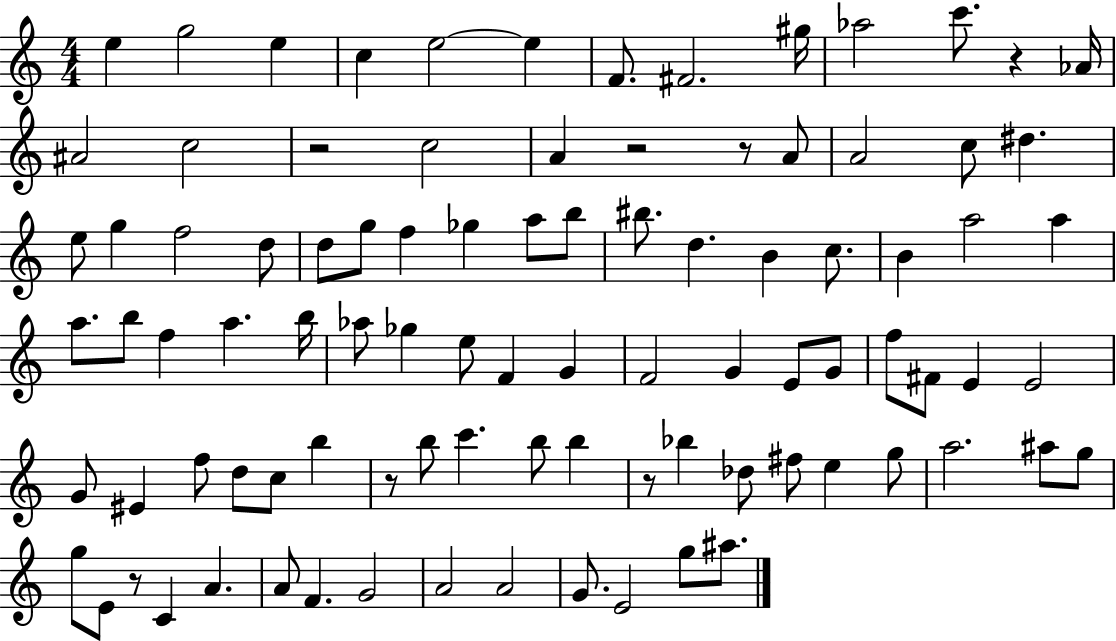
{
  \clef treble
  \numericTimeSignature
  \time 4/4
  \key c \major
  e''4 g''2 e''4 | c''4 e''2~ e''4 | f'8. fis'2. gis''16 | aes''2 c'''8. r4 aes'16 | \break ais'2 c''2 | r2 c''2 | a'4 r2 r8 a'8 | a'2 c''8 dis''4. | \break e''8 g''4 f''2 d''8 | d''8 g''8 f''4 ges''4 a''8 b''8 | bis''8. d''4. b'4 c''8. | b'4 a''2 a''4 | \break a''8. b''8 f''4 a''4. b''16 | aes''8 ges''4 e''8 f'4 g'4 | f'2 g'4 e'8 g'8 | f''8 fis'8 e'4 e'2 | \break g'8 eis'4 f''8 d''8 c''8 b''4 | r8 b''8 c'''4. b''8 b''4 | r8 bes''4 des''8 fis''8 e''4 g''8 | a''2. ais''8 g''8 | \break g''8 e'8 r8 c'4 a'4. | a'8 f'4. g'2 | a'2 a'2 | g'8. e'2 g''8 ais''8. | \break \bar "|."
}